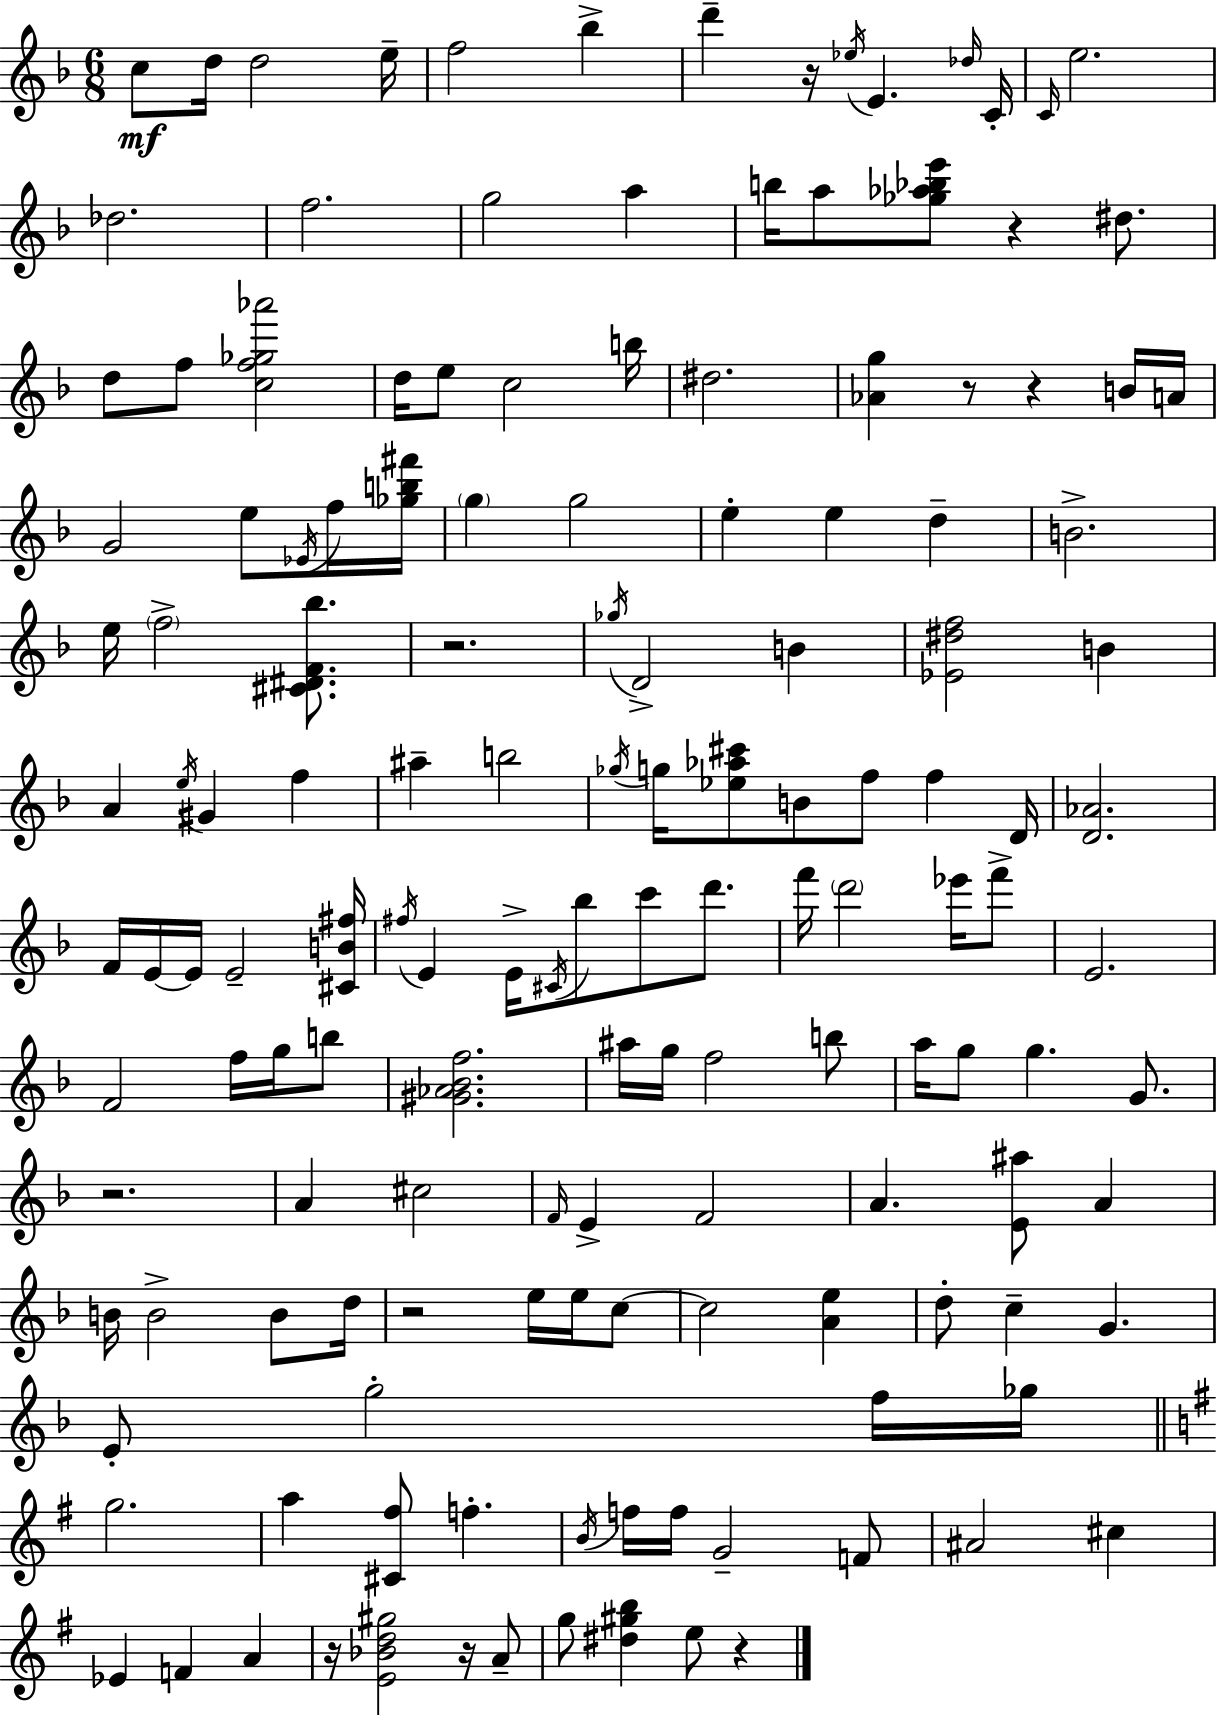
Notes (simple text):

C5/e D5/s D5/h E5/s F5/h Bb5/q D6/q R/s {Eb5/s} E4/q. {Db5/s} C4/s {C4/s} E5/h. Db5/h. F5/h. G5/h A5/q B5/s A5/e [Gb5,Ab5,Bb5,E6]/e R/q D#5/e. D5/e F5/e [C5,F5,Gb5,Ab6]/h D5/s E5/e C5/h B5/s D#5/h. [Ab4,G5]/q R/e R/q B4/s A4/s G4/h E5/e {Eb4/s} F5/s [Gb5,B5,F#6]/s G5/q G5/h E5/q E5/q D5/q B4/h. E5/s F5/h [C#4,D#4,F4,Bb5]/e. R/h. {Gb5/s} D4/h B4/q [Eb4,D#5,F5]/h B4/q A4/q {E5/s} G#4/q F5/q A#5/q B5/h {Gb5/s} G5/s [Eb5,Ab5,C#6]/e B4/e F5/e F5/q D4/s [D4,Ab4]/h. F4/s E4/s E4/s E4/h [C#4,B4,F#5]/s {F#5/s} E4/q E4/s {C#4/s} Bb5/e C6/e D6/e. F6/s D6/h Eb6/s F6/e E4/h. F4/h F5/s G5/s B5/e [G#4,Ab4,Bb4,F5]/h. A#5/s G5/s F5/h B5/e A5/s G5/e G5/q. G4/e. R/h. A4/q C#5/h {F4/s} E4/q F4/h A4/q. [E4,A#5]/e A4/q B4/s B4/h B4/e D5/s R/h E5/s E5/s C5/e C5/h [A4,E5]/q D5/e C5/q G4/q. E4/e G5/h F5/s Gb5/s G5/h. A5/q [C#4,F#5]/e F5/q. {B4/s} F5/s F5/s G4/h F4/e A#4/h C#5/q Eb4/q F4/q A4/q R/s [E4,Bb4,D5,G#5]/h R/s A4/e G5/e [D#5,G#5,B5]/q E5/e R/q